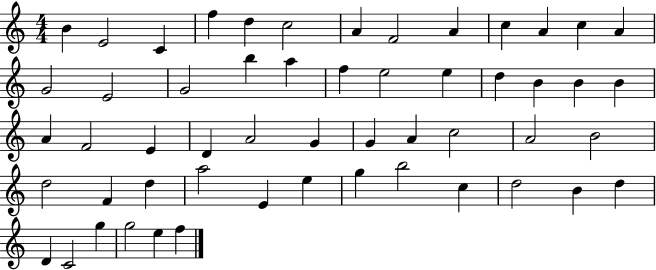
X:1
T:
M:4/4
L:1/8
K:C
B2 E4 C2 | f2 d2 c4 | A2 F4 A2 | c2 A2 c2 A2 |
G4 E4 | G4 b2 a2 | f2 e4 e2 | d2 B2 B2 B2 |
A2 F4 E2 | D2 A4 G2 | G2 A2 c4 | A4 B4 |
d4 F2 d2 | a4 E2 e2 | g2 b4 c2 | d4 B2 d2 |
D2 C4 g2 | g4 e2 f2 |]